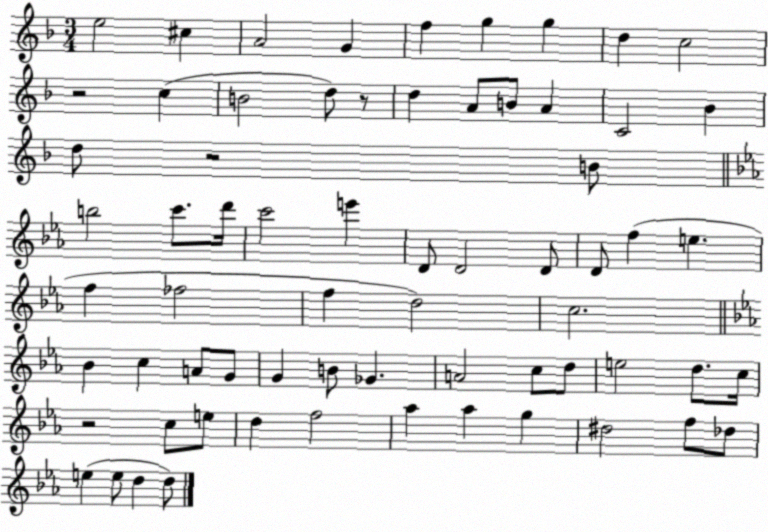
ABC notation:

X:1
T:
M:3/4
L:1/8
K:F
e4 ^c2 | A4 G2 | f2 g2 g2 | d2 c4 |
z4 (c2 | =B4 d) z | d2 A =B A2 | C4 B2 |
d z4 =B ||
K:Cm
=b4 c'3/2 d'/2 | c'4 =e'2 | D D4 D | D (f2 =e3 |
f2 _f4 | f2 d4) | c6 ||
K:Cm
B2 c2 =A G | G2 =B _G3 | =A4 c d | =e4 d3/2 c/2 |
z4 c =e | d2 f4 | a2 a2 g2 | ^d4 f _d |
(=e2 =e d2 d) |]